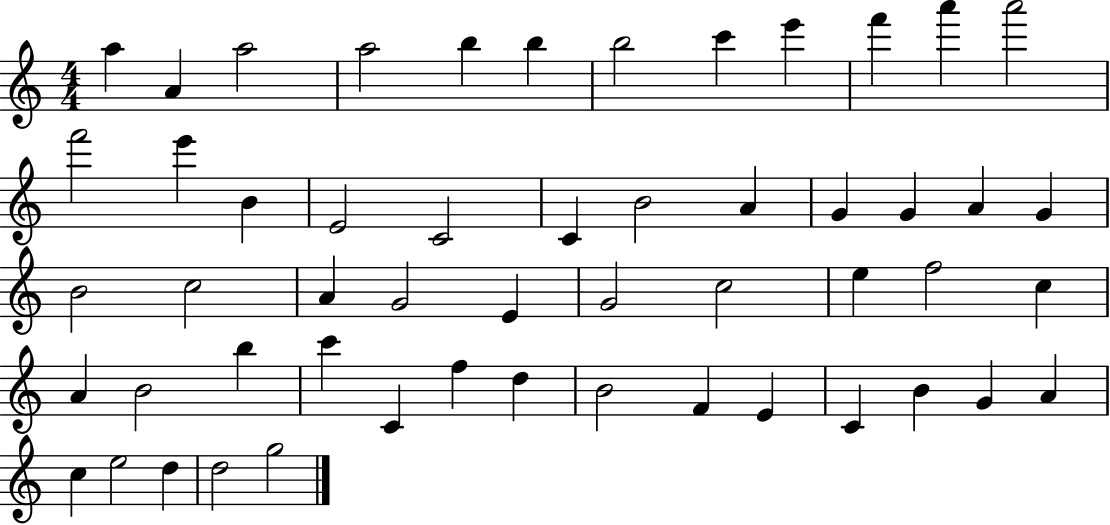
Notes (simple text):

A5/q A4/q A5/h A5/h B5/q B5/q B5/h C6/q E6/q F6/q A6/q A6/h F6/h E6/q B4/q E4/h C4/h C4/q B4/h A4/q G4/q G4/q A4/q G4/q B4/h C5/h A4/q G4/h E4/q G4/h C5/h E5/q F5/h C5/q A4/q B4/h B5/q C6/q C4/q F5/q D5/q B4/h F4/q E4/q C4/q B4/q G4/q A4/q C5/q E5/h D5/q D5/h G5/h